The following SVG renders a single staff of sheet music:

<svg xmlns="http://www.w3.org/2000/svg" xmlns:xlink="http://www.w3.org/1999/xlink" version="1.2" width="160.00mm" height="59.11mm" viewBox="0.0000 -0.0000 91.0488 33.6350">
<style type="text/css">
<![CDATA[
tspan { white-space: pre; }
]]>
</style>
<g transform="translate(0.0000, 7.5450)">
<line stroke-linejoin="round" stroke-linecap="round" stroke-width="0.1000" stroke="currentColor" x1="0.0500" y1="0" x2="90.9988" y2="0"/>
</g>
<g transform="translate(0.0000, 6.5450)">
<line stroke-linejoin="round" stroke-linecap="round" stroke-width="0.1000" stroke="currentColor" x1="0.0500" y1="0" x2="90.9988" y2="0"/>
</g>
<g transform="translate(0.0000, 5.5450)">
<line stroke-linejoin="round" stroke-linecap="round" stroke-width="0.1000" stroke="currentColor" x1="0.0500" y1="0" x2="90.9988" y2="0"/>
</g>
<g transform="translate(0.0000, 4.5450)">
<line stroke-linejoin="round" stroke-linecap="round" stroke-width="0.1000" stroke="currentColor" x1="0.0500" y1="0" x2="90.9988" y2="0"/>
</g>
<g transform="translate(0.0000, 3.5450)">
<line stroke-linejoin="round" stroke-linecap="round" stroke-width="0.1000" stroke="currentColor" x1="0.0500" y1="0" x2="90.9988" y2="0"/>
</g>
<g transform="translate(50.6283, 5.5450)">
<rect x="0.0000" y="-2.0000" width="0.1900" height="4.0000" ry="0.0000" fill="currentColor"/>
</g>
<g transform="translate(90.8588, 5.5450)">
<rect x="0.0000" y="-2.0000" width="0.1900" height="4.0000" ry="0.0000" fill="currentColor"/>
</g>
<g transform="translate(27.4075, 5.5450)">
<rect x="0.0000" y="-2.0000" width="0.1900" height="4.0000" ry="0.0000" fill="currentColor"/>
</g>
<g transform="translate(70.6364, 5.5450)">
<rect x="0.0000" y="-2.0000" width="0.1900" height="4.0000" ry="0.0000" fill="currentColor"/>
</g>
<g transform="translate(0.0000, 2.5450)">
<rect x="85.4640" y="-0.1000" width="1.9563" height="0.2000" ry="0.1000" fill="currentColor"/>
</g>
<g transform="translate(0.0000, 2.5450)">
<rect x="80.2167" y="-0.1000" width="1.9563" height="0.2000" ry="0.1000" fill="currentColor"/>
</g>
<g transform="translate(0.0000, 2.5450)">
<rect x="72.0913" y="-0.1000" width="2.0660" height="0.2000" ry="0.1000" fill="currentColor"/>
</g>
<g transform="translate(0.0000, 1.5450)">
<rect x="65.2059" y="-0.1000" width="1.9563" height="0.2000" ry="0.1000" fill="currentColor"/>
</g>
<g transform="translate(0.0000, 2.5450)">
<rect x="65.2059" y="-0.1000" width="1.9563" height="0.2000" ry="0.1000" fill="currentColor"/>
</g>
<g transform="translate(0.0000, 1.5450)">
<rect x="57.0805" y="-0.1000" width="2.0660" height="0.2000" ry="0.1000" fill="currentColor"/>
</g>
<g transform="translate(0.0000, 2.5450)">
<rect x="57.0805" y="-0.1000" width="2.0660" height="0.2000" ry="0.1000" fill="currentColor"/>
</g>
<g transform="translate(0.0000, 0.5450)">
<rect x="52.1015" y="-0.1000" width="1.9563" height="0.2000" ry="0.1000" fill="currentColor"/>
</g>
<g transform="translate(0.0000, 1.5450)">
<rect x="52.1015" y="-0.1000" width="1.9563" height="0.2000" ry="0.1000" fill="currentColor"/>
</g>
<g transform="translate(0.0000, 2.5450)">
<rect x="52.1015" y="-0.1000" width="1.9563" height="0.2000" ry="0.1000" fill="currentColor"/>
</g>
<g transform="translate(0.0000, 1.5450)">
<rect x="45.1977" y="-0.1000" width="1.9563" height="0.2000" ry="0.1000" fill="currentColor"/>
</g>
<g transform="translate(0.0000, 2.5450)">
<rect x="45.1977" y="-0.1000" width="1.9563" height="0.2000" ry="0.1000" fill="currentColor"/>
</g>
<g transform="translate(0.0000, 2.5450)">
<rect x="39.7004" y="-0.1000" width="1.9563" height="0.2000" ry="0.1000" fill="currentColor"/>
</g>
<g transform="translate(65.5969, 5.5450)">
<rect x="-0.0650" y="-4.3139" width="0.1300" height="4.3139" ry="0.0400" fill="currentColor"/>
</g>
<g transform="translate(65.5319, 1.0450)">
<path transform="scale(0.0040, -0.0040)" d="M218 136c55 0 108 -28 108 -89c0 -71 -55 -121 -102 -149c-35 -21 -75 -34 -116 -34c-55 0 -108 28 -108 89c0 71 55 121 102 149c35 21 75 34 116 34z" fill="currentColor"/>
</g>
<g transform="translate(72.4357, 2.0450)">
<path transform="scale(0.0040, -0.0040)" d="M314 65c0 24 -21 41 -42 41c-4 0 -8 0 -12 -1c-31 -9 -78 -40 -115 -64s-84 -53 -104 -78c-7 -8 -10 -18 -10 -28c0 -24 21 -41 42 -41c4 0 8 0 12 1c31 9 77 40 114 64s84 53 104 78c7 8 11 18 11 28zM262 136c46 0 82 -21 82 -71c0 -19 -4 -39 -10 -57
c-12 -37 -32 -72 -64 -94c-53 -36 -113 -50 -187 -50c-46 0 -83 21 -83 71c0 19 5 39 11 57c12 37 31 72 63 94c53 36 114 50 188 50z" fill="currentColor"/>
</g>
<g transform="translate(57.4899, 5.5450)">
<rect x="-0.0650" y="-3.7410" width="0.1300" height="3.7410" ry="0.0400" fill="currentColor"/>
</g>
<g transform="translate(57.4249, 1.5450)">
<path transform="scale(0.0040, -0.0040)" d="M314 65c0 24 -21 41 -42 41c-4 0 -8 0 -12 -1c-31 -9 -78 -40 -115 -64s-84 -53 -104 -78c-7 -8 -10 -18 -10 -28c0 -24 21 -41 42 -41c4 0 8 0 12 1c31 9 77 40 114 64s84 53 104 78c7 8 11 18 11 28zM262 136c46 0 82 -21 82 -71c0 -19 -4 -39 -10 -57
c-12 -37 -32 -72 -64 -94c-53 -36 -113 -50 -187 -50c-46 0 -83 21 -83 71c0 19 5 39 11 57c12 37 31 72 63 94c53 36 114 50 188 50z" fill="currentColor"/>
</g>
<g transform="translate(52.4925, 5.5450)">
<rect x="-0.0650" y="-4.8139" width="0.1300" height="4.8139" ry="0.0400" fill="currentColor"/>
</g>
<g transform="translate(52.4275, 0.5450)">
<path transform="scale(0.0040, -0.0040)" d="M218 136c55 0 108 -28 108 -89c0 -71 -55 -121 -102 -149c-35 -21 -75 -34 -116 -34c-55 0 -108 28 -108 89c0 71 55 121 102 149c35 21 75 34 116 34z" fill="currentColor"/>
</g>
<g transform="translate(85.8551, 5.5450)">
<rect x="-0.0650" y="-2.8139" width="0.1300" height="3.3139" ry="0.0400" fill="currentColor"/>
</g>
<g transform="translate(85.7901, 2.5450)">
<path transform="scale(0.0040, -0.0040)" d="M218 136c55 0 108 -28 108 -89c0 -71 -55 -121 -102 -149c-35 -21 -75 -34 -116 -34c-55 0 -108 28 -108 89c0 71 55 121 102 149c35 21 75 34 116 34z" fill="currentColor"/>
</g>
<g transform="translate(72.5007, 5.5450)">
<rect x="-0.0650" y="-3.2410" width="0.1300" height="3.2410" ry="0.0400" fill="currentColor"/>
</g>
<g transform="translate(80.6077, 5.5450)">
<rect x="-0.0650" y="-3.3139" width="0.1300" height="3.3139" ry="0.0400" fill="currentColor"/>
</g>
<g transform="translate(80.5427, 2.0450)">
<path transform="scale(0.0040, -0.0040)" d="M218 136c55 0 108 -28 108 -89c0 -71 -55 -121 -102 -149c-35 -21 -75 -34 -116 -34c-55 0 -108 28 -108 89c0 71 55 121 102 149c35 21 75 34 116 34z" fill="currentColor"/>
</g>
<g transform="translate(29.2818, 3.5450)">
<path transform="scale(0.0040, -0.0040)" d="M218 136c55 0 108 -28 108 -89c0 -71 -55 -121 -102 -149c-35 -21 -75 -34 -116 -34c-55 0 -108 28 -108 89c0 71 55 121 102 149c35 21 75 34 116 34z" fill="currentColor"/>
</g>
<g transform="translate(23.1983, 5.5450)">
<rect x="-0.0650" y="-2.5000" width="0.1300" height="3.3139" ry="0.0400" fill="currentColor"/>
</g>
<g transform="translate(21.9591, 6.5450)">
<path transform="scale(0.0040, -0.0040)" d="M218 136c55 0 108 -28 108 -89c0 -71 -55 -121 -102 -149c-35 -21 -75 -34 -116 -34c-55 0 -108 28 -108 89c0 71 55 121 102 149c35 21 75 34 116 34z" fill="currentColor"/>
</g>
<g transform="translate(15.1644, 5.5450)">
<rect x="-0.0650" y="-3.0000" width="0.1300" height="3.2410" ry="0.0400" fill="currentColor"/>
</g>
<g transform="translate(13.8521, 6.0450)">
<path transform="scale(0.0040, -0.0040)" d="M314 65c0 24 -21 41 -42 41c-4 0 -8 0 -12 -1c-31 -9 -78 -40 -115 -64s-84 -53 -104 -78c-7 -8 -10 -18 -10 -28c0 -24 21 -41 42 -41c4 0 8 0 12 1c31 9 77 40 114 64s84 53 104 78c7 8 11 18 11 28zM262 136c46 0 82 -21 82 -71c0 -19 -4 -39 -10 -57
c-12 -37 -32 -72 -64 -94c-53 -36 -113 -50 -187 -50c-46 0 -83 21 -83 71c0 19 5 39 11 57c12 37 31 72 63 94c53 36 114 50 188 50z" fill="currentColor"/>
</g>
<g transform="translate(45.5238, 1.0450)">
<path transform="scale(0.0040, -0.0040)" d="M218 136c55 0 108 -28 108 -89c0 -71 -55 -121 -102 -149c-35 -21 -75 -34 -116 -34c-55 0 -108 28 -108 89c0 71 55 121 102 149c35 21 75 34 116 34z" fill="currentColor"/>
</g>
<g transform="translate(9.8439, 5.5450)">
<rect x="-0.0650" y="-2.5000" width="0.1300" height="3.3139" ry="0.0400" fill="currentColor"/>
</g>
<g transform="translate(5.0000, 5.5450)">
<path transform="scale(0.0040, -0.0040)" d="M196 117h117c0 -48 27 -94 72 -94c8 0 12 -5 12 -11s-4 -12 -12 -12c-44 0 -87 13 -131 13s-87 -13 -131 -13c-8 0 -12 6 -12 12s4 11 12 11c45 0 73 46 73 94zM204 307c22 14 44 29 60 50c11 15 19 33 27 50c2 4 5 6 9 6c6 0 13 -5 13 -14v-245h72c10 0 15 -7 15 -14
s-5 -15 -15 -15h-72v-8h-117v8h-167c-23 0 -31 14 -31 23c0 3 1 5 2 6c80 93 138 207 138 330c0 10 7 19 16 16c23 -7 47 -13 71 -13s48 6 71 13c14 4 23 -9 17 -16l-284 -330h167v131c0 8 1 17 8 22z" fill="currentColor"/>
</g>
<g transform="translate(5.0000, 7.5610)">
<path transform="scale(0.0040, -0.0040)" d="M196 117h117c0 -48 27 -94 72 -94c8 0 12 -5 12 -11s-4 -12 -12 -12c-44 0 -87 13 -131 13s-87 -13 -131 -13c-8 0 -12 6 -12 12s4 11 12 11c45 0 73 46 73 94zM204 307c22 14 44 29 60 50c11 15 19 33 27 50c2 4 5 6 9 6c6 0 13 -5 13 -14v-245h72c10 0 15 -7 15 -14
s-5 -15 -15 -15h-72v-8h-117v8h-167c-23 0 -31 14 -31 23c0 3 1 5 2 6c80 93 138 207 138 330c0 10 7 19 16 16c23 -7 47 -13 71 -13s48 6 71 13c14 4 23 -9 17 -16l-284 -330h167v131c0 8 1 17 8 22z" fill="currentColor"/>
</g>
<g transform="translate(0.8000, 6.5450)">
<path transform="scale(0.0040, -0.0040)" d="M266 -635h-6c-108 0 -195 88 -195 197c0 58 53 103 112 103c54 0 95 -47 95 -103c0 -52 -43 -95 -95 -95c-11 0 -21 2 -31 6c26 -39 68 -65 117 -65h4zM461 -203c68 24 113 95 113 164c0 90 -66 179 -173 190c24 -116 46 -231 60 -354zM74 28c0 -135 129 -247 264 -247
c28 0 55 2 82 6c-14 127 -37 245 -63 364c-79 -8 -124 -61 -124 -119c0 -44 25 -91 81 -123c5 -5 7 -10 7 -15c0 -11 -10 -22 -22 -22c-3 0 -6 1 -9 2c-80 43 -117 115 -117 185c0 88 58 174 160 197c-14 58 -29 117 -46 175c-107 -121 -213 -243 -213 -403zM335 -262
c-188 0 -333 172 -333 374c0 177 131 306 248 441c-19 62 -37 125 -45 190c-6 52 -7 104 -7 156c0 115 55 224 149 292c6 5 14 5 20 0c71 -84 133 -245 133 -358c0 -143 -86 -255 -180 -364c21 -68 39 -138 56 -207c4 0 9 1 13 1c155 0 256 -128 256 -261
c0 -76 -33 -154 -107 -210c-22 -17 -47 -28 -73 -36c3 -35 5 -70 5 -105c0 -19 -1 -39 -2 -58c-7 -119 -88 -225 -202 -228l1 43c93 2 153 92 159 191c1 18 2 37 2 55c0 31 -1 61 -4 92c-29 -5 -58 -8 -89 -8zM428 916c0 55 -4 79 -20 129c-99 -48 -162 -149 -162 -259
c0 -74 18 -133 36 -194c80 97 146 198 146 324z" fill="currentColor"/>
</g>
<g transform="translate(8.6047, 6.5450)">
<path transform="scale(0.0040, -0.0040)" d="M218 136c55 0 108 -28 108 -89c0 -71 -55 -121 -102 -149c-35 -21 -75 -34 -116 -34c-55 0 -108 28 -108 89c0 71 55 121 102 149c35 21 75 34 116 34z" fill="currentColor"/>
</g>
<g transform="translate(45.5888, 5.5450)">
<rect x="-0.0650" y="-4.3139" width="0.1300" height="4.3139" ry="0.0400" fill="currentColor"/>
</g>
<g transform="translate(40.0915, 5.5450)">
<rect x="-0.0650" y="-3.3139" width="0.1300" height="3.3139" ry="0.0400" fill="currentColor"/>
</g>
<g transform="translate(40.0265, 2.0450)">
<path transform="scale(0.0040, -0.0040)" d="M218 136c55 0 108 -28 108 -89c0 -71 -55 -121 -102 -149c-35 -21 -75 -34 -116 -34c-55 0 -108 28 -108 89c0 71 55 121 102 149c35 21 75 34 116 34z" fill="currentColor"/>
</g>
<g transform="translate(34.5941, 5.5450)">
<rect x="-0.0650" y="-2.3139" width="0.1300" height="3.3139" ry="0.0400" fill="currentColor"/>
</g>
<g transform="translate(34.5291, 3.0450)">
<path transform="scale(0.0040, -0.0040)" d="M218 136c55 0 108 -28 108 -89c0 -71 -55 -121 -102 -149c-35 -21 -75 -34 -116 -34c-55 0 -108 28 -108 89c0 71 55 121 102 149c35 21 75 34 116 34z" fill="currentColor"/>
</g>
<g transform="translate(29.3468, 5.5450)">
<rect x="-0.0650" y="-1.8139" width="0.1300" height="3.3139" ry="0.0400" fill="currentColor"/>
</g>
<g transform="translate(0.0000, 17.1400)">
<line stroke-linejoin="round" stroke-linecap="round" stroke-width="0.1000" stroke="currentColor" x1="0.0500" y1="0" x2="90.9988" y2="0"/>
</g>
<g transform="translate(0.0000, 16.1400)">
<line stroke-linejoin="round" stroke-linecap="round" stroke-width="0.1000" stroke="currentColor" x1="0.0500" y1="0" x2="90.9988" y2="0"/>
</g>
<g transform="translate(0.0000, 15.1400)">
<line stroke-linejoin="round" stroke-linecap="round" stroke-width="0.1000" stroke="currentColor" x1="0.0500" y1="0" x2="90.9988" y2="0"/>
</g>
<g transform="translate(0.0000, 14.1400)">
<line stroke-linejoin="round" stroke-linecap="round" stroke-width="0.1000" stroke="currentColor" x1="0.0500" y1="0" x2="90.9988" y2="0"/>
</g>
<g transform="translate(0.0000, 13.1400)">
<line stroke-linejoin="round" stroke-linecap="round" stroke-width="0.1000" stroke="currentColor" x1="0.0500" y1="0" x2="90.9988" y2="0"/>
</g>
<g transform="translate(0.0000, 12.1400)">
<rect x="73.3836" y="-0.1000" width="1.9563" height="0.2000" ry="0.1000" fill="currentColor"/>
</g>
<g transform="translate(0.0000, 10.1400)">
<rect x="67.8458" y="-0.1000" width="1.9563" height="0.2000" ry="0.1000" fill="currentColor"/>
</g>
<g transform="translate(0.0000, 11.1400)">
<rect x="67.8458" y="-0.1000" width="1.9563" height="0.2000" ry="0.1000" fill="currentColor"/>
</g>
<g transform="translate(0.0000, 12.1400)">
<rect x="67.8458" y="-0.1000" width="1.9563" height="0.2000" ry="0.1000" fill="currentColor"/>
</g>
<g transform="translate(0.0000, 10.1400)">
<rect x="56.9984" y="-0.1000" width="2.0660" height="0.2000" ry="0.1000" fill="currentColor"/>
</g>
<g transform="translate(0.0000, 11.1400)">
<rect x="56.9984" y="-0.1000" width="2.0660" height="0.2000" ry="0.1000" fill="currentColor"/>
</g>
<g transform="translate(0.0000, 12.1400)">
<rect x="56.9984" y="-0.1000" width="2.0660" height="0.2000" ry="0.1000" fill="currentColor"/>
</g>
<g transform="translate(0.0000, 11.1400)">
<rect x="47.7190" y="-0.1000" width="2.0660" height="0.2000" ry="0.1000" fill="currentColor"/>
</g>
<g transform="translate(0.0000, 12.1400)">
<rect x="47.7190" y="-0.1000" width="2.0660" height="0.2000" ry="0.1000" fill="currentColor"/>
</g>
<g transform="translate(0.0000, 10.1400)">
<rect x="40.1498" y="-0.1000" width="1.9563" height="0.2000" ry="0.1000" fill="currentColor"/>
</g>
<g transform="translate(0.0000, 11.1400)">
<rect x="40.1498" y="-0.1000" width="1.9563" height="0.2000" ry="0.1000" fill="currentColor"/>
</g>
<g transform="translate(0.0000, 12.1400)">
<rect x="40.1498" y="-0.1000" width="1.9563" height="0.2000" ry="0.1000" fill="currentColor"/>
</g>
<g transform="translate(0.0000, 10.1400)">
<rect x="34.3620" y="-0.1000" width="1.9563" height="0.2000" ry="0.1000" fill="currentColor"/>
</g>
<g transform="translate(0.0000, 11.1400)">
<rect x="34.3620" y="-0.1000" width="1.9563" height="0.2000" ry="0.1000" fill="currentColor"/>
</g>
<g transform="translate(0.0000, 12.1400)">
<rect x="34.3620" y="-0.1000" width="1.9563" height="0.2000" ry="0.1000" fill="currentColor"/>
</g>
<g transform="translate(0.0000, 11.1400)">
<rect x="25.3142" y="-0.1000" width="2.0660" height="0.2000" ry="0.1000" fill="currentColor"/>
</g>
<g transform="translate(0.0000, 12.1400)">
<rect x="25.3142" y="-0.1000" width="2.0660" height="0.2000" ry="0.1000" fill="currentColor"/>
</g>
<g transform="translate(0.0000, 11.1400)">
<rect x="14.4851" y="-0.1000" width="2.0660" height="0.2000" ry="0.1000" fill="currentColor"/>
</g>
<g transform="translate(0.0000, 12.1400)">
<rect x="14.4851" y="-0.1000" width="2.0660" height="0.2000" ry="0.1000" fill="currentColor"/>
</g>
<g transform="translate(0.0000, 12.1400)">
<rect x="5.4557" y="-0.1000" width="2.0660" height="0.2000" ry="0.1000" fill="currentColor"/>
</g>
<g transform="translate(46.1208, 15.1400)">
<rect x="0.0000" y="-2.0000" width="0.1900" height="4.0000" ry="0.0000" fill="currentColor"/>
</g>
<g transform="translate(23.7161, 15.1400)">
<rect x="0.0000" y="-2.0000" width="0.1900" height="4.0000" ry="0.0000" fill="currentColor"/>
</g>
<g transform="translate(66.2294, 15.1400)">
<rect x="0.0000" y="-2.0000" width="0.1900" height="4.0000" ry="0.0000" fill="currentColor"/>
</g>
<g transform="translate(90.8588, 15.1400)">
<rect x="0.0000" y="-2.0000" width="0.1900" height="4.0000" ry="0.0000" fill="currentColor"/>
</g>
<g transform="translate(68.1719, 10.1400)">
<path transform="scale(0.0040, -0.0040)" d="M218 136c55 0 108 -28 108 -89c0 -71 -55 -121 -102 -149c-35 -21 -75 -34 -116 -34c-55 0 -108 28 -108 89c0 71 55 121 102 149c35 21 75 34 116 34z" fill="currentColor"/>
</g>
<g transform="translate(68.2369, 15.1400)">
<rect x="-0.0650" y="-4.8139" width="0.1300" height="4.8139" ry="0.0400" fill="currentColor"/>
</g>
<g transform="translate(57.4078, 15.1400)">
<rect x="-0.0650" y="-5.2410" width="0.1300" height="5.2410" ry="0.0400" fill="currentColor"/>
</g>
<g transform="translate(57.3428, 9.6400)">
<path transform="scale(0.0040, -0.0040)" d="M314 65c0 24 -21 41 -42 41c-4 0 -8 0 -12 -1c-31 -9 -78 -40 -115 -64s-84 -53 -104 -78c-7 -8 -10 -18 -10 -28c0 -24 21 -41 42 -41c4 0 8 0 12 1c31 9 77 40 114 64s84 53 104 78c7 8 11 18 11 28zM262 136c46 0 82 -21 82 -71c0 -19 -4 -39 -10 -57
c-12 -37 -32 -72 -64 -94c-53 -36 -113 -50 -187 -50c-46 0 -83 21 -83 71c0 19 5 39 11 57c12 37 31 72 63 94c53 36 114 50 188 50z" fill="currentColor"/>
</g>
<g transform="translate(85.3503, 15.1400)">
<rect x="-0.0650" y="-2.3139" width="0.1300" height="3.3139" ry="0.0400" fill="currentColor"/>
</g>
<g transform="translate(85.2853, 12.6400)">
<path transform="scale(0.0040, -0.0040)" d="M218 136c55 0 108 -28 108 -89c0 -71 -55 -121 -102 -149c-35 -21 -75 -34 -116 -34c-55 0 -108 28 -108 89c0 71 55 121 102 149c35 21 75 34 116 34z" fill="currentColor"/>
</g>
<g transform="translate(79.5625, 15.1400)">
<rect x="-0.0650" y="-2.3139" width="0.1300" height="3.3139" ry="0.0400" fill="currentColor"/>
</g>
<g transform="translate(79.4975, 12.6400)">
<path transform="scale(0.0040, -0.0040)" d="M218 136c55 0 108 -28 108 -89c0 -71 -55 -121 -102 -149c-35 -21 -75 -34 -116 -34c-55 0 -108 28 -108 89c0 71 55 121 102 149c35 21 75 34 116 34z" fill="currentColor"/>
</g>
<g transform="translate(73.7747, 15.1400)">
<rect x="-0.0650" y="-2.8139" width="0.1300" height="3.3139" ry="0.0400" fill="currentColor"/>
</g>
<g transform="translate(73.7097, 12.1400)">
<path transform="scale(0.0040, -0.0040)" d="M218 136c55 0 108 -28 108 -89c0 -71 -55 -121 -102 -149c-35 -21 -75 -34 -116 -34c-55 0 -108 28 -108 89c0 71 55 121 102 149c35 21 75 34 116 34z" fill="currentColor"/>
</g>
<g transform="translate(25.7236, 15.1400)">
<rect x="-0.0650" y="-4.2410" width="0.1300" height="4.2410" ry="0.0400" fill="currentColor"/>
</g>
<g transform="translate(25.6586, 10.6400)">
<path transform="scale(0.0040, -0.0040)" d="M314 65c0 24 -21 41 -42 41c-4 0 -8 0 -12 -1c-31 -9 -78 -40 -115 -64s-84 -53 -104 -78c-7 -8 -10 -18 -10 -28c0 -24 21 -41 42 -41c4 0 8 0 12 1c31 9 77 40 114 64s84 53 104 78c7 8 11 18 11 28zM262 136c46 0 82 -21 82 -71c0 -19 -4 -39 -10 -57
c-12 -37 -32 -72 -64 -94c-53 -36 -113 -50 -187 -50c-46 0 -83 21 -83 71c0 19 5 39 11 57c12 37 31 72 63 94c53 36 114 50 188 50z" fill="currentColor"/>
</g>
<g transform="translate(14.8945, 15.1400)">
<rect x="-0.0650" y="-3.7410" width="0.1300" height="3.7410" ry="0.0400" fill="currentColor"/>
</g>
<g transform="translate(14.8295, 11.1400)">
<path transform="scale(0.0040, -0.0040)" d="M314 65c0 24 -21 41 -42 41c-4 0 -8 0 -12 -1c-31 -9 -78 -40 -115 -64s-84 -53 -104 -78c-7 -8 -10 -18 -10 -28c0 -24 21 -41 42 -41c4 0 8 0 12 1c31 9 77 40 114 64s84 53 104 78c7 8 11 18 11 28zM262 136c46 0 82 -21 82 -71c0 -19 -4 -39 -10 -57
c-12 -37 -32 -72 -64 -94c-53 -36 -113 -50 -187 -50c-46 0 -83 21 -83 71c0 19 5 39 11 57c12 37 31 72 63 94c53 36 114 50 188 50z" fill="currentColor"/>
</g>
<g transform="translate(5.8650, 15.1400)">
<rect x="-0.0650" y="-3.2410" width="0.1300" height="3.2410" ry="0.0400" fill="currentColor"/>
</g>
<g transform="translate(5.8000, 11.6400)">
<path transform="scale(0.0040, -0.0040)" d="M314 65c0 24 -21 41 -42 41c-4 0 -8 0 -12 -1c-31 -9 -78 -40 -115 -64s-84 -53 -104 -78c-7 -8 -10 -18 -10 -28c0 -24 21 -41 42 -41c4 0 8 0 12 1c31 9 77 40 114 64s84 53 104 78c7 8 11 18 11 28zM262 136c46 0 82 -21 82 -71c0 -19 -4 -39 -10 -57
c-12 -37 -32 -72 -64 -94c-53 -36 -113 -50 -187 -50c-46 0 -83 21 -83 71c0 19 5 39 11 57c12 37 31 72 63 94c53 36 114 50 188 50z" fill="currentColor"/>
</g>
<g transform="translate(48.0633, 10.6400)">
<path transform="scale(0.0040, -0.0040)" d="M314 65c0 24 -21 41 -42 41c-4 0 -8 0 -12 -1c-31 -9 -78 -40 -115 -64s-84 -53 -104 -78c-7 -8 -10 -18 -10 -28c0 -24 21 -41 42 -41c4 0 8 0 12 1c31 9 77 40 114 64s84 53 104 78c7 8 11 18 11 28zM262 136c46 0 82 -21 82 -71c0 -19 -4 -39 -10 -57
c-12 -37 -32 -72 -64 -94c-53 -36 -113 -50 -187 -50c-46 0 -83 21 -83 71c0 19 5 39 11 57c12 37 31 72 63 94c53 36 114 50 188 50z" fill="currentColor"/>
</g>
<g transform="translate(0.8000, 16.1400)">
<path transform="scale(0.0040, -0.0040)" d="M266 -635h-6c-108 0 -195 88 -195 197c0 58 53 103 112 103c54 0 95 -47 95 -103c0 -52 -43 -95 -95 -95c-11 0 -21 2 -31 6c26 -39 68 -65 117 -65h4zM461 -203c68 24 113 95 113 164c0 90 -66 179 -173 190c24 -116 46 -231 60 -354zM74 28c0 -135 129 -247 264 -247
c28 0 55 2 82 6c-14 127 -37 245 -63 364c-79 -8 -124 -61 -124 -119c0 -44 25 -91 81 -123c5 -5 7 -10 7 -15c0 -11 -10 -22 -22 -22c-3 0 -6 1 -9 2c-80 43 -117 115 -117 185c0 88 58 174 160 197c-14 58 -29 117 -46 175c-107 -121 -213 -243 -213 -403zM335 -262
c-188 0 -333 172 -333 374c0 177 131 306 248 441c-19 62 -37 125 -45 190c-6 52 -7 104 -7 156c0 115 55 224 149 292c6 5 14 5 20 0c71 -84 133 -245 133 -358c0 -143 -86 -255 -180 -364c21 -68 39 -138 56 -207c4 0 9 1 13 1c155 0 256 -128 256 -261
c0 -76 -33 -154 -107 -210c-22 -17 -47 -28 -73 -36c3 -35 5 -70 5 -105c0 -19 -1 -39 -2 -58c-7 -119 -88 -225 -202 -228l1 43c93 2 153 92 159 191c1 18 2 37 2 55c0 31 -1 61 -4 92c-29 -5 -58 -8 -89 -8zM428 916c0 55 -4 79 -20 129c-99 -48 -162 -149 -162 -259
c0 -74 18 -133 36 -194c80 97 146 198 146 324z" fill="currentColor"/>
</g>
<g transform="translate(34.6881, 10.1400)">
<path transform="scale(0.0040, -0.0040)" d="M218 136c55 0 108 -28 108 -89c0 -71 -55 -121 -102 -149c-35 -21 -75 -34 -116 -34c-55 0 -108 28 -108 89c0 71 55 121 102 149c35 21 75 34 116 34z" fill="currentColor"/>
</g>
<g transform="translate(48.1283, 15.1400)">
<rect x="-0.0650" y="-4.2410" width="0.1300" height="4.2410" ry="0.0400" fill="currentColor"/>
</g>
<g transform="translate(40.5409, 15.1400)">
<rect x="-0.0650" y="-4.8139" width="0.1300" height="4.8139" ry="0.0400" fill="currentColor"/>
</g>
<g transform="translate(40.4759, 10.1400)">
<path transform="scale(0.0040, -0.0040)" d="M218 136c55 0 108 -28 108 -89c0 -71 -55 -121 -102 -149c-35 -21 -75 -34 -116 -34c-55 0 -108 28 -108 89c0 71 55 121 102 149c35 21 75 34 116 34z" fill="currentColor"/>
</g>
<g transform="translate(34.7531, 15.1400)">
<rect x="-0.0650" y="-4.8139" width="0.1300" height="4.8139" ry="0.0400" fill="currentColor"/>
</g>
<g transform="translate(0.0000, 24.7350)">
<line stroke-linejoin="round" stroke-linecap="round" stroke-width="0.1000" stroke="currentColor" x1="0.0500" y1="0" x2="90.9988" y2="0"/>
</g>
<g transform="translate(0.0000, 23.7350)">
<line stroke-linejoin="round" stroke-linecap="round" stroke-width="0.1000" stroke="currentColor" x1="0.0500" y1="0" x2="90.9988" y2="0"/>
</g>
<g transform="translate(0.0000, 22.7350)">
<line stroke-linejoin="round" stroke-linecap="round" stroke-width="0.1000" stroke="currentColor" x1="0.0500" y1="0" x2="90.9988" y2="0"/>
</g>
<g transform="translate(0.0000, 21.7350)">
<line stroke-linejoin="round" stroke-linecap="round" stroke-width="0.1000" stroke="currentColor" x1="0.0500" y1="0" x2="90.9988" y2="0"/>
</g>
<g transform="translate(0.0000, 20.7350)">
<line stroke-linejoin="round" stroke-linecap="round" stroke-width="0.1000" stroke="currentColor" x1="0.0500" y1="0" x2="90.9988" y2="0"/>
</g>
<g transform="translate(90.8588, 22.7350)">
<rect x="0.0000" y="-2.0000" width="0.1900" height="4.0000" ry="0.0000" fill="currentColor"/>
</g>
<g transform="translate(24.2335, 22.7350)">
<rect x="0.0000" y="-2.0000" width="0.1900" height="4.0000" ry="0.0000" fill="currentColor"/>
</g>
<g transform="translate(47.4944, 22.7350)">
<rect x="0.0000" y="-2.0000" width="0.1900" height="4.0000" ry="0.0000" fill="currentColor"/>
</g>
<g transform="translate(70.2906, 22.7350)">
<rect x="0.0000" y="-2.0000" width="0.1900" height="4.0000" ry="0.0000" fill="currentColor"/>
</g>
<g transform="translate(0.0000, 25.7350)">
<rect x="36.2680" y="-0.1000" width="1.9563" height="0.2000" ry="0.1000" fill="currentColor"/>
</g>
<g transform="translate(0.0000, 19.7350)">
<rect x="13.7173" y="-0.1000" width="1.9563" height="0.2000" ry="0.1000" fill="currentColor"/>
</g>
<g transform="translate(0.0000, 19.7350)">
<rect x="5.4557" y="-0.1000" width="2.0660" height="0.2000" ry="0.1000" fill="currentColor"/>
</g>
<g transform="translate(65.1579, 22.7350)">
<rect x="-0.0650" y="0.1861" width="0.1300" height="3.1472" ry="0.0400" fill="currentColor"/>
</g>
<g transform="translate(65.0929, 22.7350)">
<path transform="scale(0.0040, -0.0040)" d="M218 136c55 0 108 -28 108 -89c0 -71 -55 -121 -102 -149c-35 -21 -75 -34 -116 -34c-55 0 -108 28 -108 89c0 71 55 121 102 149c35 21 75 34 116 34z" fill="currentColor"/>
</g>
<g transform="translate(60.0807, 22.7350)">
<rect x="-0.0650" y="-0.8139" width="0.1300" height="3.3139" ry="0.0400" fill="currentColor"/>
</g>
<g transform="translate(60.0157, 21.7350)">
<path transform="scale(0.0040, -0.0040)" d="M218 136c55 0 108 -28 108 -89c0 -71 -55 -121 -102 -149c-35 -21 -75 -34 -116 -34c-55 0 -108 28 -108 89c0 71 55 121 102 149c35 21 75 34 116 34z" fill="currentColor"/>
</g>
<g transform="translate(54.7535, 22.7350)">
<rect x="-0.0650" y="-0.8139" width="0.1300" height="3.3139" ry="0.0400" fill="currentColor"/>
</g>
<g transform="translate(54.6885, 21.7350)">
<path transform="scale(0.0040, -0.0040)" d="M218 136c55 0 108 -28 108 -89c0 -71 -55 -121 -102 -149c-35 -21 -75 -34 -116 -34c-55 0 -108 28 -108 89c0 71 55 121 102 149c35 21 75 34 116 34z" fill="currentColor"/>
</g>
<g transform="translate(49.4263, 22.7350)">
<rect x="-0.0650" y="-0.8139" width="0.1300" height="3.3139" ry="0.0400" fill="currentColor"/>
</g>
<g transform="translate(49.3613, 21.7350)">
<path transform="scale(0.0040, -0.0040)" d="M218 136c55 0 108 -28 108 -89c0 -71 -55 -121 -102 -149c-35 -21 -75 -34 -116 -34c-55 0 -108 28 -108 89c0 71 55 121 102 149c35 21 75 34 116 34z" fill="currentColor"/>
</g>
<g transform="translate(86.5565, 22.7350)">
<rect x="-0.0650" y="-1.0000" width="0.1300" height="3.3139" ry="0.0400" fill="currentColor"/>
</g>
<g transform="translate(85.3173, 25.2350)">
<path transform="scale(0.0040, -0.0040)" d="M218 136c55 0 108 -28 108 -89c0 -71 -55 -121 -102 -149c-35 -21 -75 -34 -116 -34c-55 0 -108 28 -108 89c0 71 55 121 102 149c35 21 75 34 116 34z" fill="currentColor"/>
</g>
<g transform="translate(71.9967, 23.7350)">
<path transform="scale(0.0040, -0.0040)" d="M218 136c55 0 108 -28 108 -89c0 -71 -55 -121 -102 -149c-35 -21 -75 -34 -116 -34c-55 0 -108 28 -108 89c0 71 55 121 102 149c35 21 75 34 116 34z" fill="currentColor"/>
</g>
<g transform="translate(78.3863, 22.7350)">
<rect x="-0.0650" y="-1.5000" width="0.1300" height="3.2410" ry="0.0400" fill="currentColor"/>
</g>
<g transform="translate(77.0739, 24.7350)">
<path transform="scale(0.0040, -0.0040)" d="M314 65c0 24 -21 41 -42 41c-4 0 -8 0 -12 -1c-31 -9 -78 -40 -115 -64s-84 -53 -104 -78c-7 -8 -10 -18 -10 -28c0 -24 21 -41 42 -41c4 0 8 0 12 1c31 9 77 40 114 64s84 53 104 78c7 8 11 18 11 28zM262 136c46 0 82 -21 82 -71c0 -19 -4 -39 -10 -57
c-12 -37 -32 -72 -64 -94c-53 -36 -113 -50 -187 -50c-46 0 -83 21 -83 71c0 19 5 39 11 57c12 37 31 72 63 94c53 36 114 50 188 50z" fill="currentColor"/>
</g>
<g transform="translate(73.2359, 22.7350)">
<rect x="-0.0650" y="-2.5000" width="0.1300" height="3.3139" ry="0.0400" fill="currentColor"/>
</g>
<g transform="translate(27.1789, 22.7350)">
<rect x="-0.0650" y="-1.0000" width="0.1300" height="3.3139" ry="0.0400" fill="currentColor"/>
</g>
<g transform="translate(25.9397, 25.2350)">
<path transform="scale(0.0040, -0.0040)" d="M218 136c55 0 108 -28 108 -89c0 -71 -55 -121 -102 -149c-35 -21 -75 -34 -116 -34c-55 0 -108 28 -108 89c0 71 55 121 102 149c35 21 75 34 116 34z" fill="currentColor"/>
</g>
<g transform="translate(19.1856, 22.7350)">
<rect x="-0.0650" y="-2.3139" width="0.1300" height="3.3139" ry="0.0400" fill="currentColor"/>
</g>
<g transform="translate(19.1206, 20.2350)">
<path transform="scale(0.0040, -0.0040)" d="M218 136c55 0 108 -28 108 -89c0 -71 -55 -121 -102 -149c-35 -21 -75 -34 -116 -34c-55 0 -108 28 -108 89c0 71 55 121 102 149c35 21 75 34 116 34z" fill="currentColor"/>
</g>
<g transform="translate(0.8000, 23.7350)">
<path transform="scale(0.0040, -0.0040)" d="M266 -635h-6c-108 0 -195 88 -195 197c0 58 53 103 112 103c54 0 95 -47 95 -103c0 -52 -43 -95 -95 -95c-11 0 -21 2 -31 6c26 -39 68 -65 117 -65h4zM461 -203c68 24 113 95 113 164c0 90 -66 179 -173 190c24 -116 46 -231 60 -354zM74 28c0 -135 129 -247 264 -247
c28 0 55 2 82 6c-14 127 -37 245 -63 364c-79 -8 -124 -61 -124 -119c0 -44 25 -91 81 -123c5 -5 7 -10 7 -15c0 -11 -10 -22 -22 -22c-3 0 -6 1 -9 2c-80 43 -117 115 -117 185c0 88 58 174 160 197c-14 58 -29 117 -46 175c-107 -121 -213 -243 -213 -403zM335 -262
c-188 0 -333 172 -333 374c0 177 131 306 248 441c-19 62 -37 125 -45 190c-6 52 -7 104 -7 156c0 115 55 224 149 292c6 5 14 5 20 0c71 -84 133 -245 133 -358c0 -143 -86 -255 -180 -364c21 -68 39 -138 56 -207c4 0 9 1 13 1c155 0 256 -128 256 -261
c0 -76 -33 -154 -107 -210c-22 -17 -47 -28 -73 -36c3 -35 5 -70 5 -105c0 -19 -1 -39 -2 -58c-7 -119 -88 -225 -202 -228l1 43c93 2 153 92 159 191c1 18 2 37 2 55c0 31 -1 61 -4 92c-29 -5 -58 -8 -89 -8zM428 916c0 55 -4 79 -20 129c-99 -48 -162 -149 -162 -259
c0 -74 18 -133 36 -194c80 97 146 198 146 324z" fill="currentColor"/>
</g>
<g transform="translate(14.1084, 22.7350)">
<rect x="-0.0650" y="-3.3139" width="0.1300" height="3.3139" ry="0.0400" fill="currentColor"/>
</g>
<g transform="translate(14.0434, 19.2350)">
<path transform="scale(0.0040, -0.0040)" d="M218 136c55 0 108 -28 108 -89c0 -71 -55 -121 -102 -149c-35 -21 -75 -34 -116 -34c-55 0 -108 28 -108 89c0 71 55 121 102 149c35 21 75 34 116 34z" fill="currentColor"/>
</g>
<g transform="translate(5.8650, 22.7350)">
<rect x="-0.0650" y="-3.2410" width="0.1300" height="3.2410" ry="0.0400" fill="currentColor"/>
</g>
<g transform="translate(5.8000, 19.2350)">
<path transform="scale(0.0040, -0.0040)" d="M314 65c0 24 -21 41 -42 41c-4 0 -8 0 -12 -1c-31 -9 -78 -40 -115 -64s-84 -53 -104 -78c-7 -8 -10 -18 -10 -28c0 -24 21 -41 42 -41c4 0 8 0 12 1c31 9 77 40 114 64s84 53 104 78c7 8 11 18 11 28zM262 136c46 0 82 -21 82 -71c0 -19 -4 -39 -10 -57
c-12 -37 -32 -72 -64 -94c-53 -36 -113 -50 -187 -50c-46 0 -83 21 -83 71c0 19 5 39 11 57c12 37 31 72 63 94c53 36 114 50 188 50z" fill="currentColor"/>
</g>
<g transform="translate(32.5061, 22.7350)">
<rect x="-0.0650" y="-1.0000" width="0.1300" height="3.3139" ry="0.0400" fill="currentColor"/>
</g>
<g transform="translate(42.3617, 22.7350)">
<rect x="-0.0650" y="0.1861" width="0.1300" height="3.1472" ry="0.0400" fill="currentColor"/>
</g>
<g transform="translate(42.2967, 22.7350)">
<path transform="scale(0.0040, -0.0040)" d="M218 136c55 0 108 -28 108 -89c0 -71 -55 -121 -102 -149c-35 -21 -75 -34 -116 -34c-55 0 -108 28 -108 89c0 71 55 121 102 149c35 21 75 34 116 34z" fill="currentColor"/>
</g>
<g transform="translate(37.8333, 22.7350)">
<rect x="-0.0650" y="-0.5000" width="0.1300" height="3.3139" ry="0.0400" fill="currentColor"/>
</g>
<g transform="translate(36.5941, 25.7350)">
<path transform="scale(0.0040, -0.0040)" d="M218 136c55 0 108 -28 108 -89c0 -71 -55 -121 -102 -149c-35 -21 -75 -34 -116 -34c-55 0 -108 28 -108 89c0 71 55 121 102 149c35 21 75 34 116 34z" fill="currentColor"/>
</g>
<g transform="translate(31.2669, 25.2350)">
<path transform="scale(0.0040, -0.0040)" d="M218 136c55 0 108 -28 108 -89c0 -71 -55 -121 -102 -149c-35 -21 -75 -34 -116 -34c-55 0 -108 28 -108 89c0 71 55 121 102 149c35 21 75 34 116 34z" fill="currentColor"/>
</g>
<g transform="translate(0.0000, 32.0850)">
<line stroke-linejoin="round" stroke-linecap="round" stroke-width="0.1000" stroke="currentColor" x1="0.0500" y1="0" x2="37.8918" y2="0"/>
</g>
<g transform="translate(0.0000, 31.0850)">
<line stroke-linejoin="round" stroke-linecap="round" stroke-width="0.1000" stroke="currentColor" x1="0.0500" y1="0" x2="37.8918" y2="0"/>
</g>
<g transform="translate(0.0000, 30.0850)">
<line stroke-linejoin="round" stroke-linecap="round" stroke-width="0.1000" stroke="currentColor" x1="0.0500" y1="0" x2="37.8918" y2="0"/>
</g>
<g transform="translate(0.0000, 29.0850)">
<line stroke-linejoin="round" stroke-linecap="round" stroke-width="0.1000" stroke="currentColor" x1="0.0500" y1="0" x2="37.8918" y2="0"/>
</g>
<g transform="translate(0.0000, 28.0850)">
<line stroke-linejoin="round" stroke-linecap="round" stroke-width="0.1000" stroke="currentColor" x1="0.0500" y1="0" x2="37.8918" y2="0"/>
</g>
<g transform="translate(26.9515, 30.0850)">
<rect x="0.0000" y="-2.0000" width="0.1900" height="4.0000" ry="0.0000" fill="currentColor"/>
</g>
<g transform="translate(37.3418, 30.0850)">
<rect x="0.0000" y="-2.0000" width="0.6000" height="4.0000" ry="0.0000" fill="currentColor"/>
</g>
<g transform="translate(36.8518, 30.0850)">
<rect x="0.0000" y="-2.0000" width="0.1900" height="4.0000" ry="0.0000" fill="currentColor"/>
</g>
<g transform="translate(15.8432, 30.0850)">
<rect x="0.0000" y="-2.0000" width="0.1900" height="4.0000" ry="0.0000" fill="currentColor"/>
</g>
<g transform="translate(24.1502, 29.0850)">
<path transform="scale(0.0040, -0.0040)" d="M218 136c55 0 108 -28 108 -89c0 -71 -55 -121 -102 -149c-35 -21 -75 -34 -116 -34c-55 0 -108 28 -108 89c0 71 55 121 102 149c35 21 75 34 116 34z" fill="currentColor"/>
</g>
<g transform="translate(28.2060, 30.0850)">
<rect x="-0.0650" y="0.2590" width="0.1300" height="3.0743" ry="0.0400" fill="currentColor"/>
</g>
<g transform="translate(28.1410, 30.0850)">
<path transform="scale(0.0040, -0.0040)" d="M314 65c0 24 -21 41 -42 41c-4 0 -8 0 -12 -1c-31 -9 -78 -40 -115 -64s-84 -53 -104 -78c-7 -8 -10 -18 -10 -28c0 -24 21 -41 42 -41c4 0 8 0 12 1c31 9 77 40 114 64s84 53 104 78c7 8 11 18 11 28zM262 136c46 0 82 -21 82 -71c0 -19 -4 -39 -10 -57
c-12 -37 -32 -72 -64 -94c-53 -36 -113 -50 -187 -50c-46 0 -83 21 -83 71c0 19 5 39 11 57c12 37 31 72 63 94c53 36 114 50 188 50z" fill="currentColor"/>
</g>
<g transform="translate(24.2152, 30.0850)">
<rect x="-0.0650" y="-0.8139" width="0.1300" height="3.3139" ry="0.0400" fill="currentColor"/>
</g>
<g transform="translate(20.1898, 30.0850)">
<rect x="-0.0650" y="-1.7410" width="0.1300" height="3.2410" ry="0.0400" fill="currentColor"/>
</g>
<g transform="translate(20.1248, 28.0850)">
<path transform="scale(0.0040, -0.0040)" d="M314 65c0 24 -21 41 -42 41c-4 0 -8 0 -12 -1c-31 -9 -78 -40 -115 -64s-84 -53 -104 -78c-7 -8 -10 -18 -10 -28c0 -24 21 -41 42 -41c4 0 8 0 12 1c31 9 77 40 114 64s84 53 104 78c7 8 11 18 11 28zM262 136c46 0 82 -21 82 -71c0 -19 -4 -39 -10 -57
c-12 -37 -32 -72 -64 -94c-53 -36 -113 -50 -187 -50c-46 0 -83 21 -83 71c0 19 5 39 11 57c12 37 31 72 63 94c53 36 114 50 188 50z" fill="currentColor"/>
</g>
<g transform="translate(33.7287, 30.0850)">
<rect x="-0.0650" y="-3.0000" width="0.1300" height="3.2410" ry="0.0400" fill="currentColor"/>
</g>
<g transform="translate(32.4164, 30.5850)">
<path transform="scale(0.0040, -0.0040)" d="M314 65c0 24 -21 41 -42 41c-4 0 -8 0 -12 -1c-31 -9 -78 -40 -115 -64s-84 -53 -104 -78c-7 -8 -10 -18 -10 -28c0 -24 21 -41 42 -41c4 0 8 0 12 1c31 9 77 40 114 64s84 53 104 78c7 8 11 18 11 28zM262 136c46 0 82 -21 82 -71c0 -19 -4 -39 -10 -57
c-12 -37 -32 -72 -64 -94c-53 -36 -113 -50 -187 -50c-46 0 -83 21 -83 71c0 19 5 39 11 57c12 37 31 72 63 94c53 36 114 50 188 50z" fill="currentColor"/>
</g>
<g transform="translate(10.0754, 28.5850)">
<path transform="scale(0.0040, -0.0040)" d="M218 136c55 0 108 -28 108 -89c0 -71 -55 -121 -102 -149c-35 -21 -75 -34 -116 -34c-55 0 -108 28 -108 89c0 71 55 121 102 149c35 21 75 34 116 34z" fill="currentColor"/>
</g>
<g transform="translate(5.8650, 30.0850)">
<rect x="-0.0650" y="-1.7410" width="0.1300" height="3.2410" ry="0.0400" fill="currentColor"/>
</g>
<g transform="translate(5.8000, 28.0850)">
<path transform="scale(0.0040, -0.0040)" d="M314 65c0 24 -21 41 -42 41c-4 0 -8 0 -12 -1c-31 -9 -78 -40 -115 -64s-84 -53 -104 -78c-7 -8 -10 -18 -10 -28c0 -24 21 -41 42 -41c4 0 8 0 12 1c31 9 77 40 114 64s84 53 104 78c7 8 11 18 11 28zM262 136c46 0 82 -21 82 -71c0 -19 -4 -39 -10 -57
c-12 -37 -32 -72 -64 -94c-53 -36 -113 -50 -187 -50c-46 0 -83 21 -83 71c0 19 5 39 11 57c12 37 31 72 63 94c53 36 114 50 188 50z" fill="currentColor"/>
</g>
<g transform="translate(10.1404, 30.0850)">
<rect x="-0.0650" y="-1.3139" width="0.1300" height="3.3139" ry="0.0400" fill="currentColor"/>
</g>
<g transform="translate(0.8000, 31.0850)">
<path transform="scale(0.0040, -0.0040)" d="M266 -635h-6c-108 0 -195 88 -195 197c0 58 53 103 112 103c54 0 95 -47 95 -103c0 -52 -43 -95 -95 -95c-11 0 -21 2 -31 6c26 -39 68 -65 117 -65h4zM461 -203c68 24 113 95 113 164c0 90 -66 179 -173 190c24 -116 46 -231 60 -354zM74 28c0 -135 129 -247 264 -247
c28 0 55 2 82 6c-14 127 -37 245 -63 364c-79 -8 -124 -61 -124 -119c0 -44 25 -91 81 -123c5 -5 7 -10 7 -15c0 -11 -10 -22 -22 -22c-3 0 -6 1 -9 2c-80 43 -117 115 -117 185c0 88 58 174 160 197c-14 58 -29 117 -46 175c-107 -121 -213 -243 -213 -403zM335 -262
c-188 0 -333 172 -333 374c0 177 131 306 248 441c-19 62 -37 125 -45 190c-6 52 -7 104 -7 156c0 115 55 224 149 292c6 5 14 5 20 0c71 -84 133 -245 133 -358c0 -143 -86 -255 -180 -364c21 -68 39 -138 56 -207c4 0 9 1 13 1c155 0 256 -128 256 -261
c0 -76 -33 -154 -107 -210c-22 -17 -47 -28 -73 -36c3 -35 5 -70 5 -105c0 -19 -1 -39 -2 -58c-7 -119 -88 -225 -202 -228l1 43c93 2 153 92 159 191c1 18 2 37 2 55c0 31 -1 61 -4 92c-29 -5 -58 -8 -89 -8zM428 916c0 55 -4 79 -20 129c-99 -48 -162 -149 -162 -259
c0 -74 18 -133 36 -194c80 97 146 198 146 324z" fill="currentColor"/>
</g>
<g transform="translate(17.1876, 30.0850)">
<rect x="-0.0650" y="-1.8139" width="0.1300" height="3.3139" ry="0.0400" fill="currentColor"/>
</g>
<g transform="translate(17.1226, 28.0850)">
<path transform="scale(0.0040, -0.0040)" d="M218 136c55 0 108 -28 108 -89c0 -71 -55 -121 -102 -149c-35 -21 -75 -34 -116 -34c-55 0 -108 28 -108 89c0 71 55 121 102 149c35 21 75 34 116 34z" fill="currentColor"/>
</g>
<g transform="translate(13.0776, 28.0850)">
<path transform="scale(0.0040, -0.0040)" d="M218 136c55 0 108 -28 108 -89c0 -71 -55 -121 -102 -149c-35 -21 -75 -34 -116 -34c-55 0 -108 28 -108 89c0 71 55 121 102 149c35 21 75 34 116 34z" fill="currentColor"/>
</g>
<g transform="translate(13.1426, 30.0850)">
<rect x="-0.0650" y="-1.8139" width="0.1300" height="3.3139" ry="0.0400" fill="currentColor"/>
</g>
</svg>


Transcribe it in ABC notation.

X:1
T:
M:4/4
L:1/8
K:C
G2 A4 G2 | f2 g2 b2 d'2 | e'2 c'4 d'2 | b4 b2 a2 |
b4 c'4 | d'4 e'2 e'2 | d'4 f'4 | e'2 a2 g2 g2 |
b4 b2 g2 | D2 D2 C2 B2 | d2 d2 d2 B2 | G2 E4 D2 |
f4 e2 f2 | f2 f4 d2 | B4 A4 |]